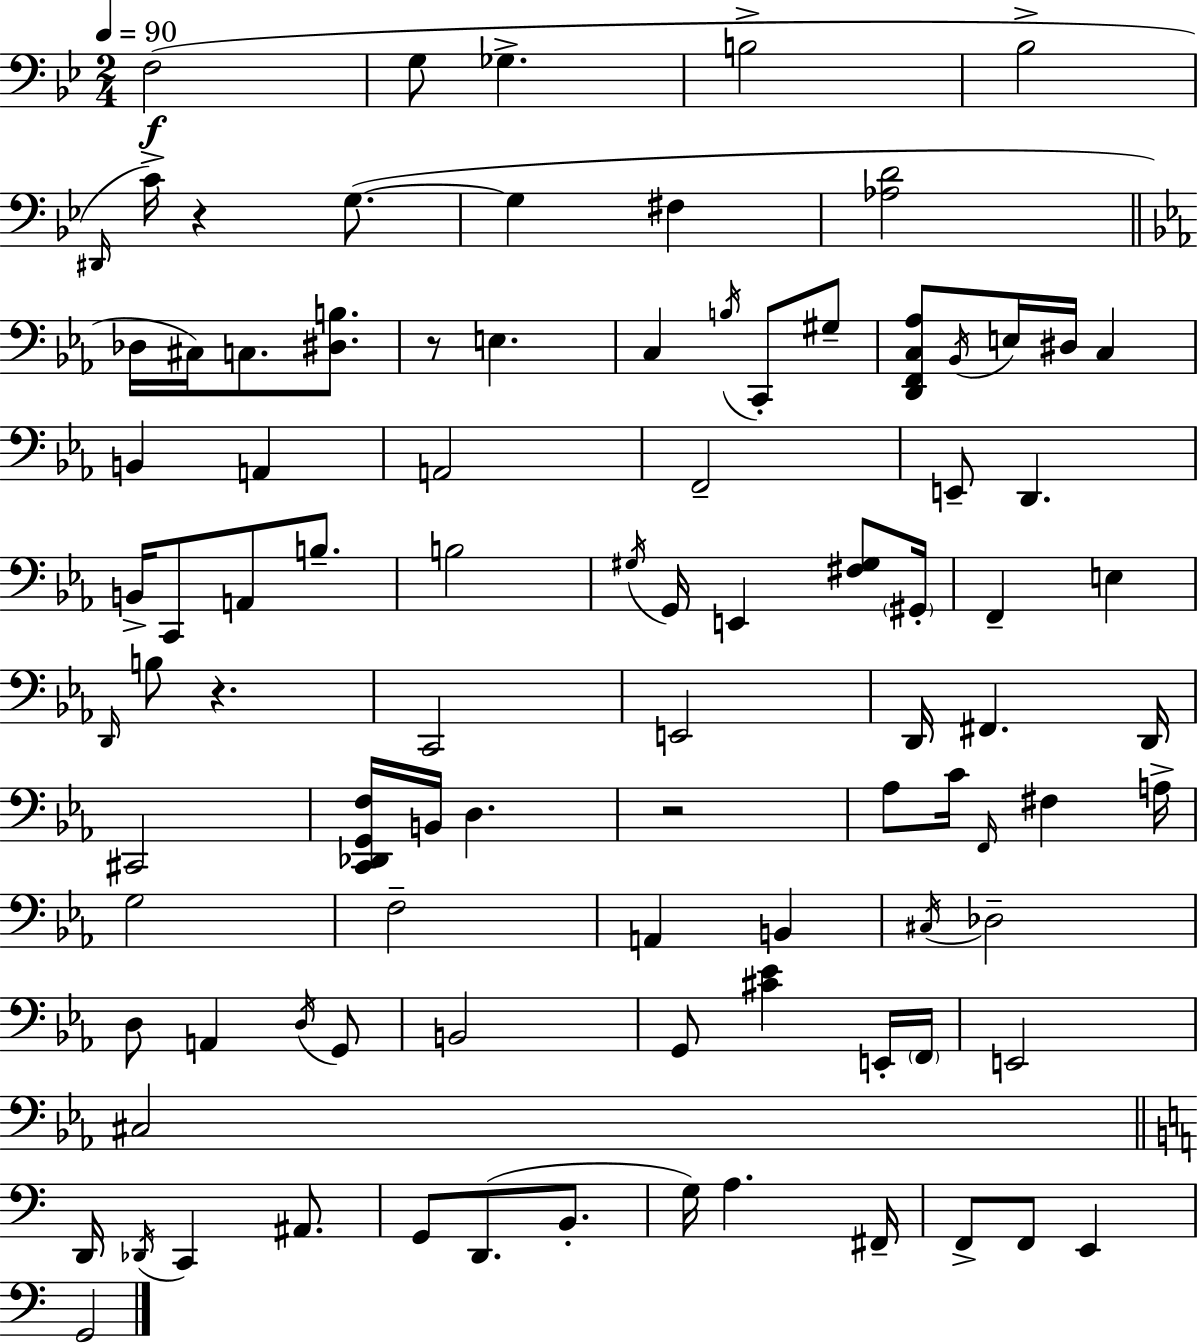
{
  \clef bass
  \numericTimeSignature
  \time 2/4
  \key g \minor
  \tempo 4 = 90
  f2(\f | g8 ges4.-> | b2-> | bes2-> | \break \grace { dis,16 }) c'16-> r4 g8.~( | g4 fis4 | <aes d'>2 | \bar "||" \break \key c \minor des16 cis16) c8. <dis b>8. | r8 e4. | c4 \acciaccatura { b16 } c,8-. gis8-- | <d, f, c aes>8 \acciaccatura { bes,16 } e16 dis16 c4 | \break b,4 a,4 | a,2 | f,2-- | e,8-- d,4. | \break b,16-> c,8 a,8 b8.-- | b2 | \acciaccatura { gis16 } g,16 e,4 <fis gis>8 \parenthesize gis,16-. | f,4-- e4 | \break \grace { d,16 } b8 r4. | c,2 | e,2 | d,16 fis,4. d,16 | \break cis,2 | <c, des, g, f>16 b,16 d4. | r2 | aes8 c'16 \grace { f,16 } fis4 a16-> | \break g2 | f2-- | a,4 b,4 | \acciaccatura { cis16 } des2-- | \break d8 a,4 \acciaccatura { d16 } g,8 | b,2 | g,8 <cis' ees'>4 e,16-. \parenthesize f,16 | e,2 | \break cis2 | \bar "||" \break \key a \minor d,16 \acciaccatura { des,16 } c,4 ais,8. | g,8 d,8.( b,8.-. | g16) a4. fis,16-- | f,8-> f,8 e,4 | \break g,2 | \bar "|."
}